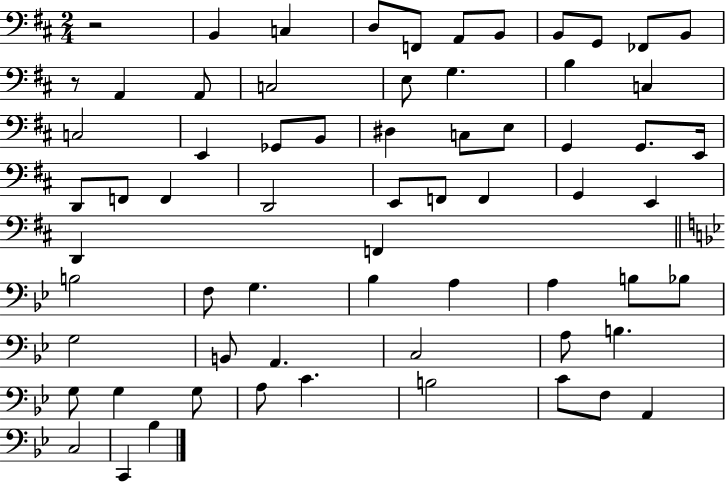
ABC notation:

X:1
T:
M:2/4
L:1/8
K:D clef=bass
z4 | B,,2 =C,2 | D, =F,, A,, B,, | B,, G,, _F,, B,, |
z A,,2 A,, | =C,4 | E, G,3 | B,2 =C,2 |
=C,4 | E,,2 _G,, B,, | ^D,2 =C, E, | G,,2 G,,3/2 E,,/2 |
D,, =F,, =F,,2 | D,,4 | E,, =F,, =F,,2 | G,,2 E,,2 |
D,,2 =F,,2 ||
K:Bb clef=bass
=B,4 | F, G,3 | B,2 A,2 | A,2 =B, _B, |
G,4 | =B,, A,,3 | C,4 | A, =B,3 |
G, G,2 G, | A, C3 | =B,4 | C F, A,,2 |
C,4 | C,,2 B,2 |]